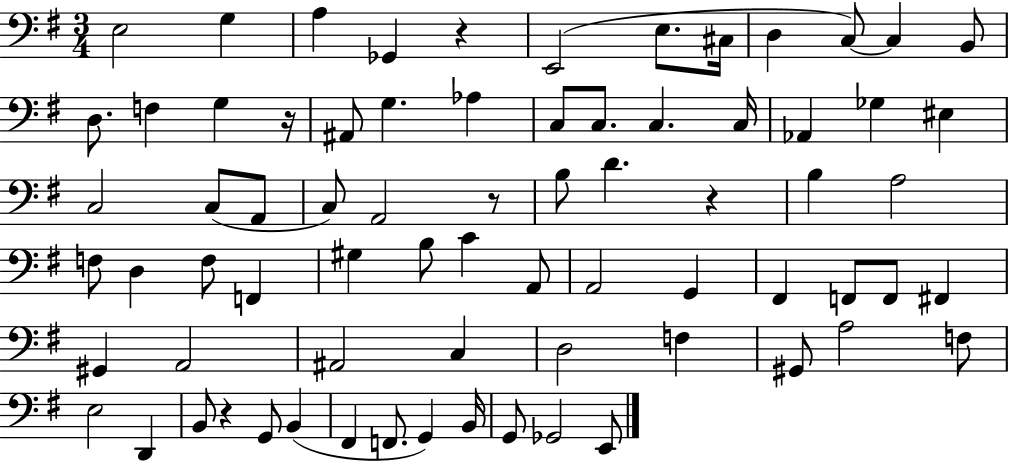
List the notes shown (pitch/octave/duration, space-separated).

E3/h G3/q A3/q Gb2/q R/q E2/h E3/e. C#3/s D3/q C3/e C3/q B2/e D3/e. F3/q G3/q R/s A#2/e G3/q. Ab3/q C3/e C3/e. C3/q. C3/s Ab2/q Gb3/q E#3/q C3/h C3/e A2/e C3/e A2/h R/e B3/e D4/q. R/q B3/q A3/h F3/e D3/q F3/e F2/q G#3/q B3/e C4/q A2/e A2/h G2/q F#2/q F2/e F2/e F#2/q G#2/q A2/h A#2/h C3/q D3/h F3/q G#2/e A3/h F3/e E3/h D2/q B2/e R/q G2/e B2/q F#2/q F2/e. G2/q B2/s G2/e Gb2/h E2/e